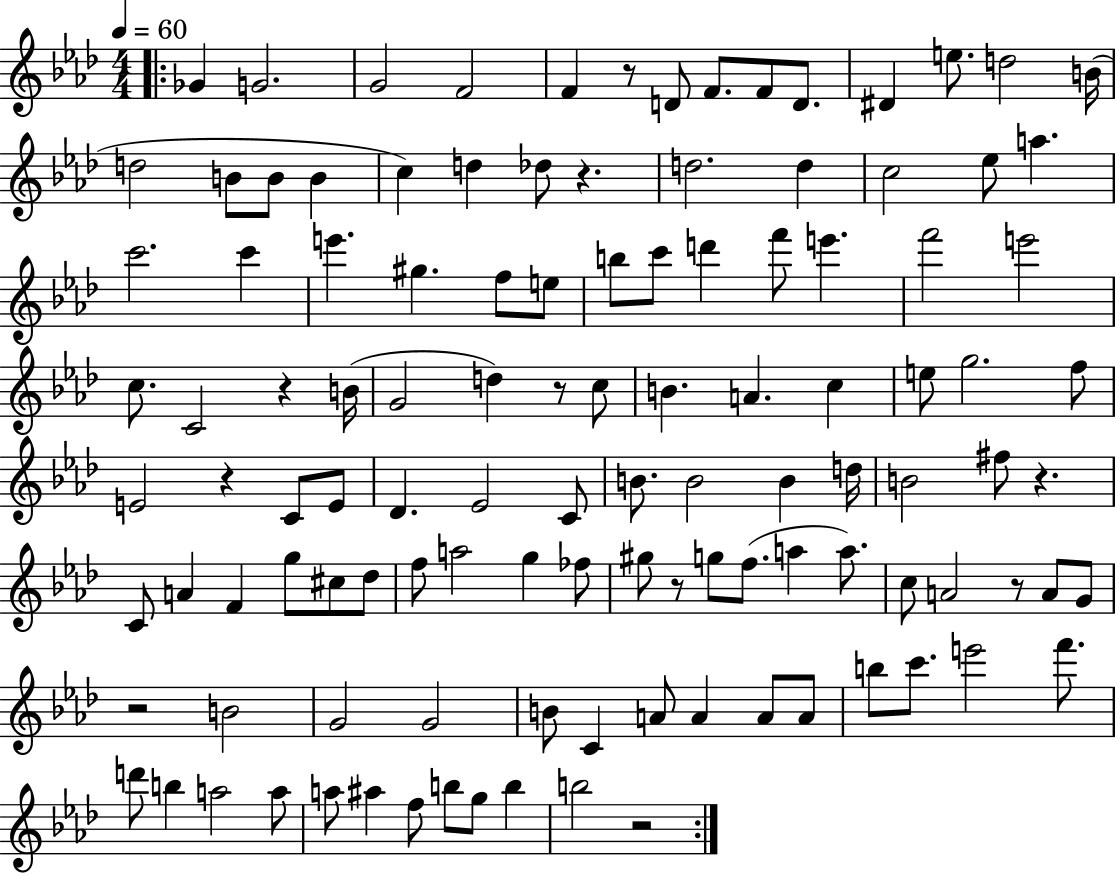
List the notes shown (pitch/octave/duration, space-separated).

Gb4/q G4/h. G4/h F4/h F4/q R/e D4/e F4/e. F4/e D4/e. D#4/q E5/e. D5/h B4/s D5/h B4/e B4/e B4/q C5/q D5/q Db5/e R/q. D5/h. D5/q C5/h Eb5/e A5/q. C6/h. C6/q E6/q. G#5/q. F5/e E5/e B5/e C6/e D6/q F6/e E6/q. F6/h E6/h C5/e. C4/h R/q B4/s G4/h D5/q R/e C5/e B4/q. A4/q. C5/q E5/e G5/h. F5/e E4/h R/q C4/e E4/e Db4/q. Eb4/h C4/e B4/e. B4/h B4/q D5/s B4/h F#5/e R/q. C4/e A4/q F4/q G5/e C#5/e Db5/e F5/e A5/h G5/q Fb5/e G#5/e R/e G5/e F5/e. A5/q A5/e. C5/e A4/h R/e A4/e G4/e R/h B4/h G4/h G4/h B4/e C4/q A4/e A4/q A4/e A4/e B5/e C6/e. E6/h F6/e. D6/e B5/q A5/h A5/e A5/e A#5/q F5/e B5/e G5/e B5/q B5/h R/h